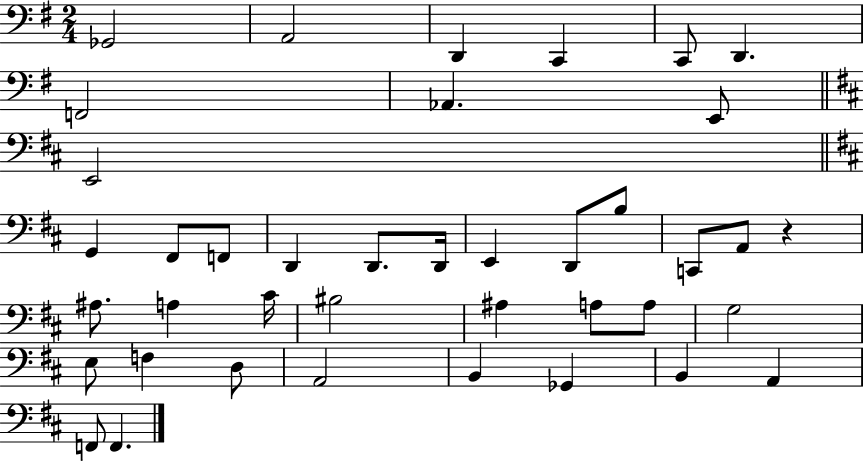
Gb2/h A2/h D2/q C2/q C2/e D2/q. F2/h Ab2/q. E2/e E2/h G2/q F#2/e F2/e D2/q D2/e. D2/s E2/q D2/e B3/e C2/e A2/e R/q A#3/e. A3/q C#4/s B#3/h A#3/q A3/e A3/e G3/h E3/e F3/q D3/e A2/h B2/q Gb2/q B2/q A2/q F2/e F2/q.